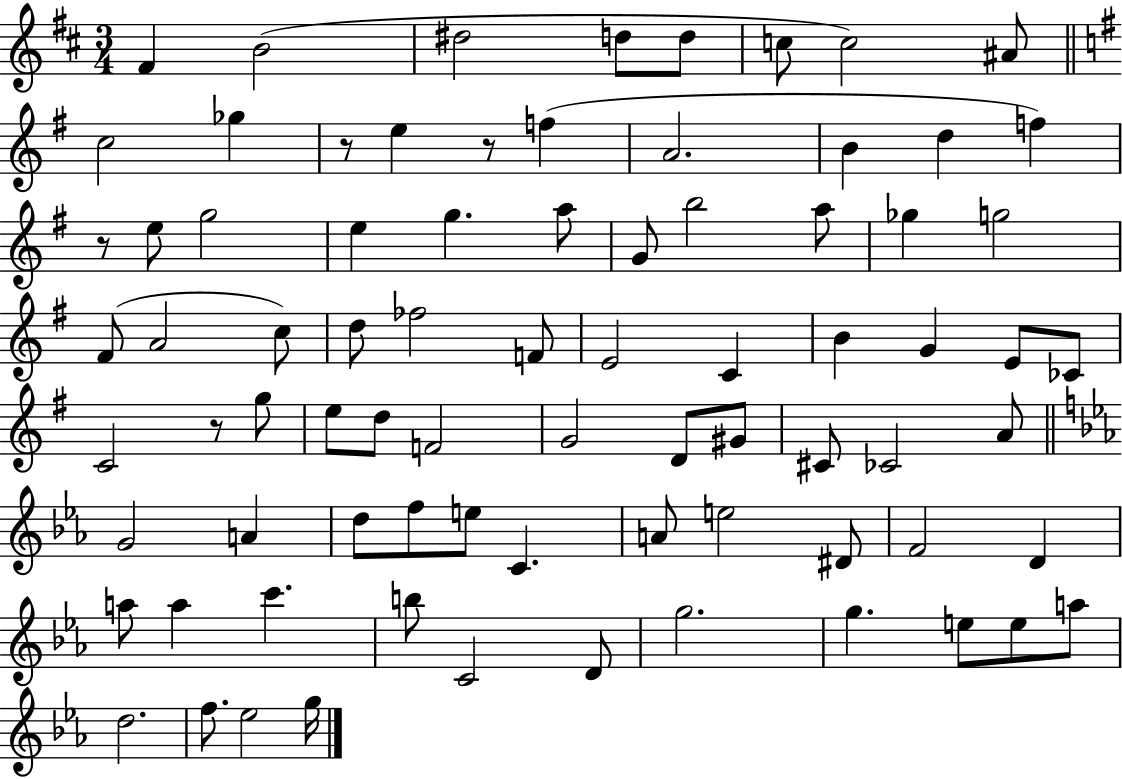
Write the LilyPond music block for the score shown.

{
  \clef treble
  \numericTimeSignature
  \time 3/4
  \key d \major
  fis'4 b'2( | dis''2 d''8 d''8 | c''8 c''2) ais'8 | \bar "||" \break \key g \major c''2 ges''4 | r8 e''4 r8 f''4( | a'2. | b'4 d''4 f''4) | \break r8 e''8 g''2 | e''4 g''4. a''8 | g'8 b''2 a''8 | ges''4 g''2 | \break fis'8( a'2 c''8) | d''8 fes''2 f'8 | e'2 c'4 | b'4 g'4 e'8 ces'8 | \break c'2 r8 g''8 | e''8 d''8 f'2 | g'2 d'8 gis'8 | cis'8 ces'2 a'8 | \break \bar "||" \break \key c \minor g'2 a'4 | d''8 f''8 e''8 c'4. | a'8 e''2 dis'8 | f'2 d'4 | \break a''8 a''4 c'''4. | b''8 c'2 d'8 | g''2. | g''4. e''8 e''8 a''8 | \break d''2. | f''8. ees''2 g''16 | \bar "|."
}